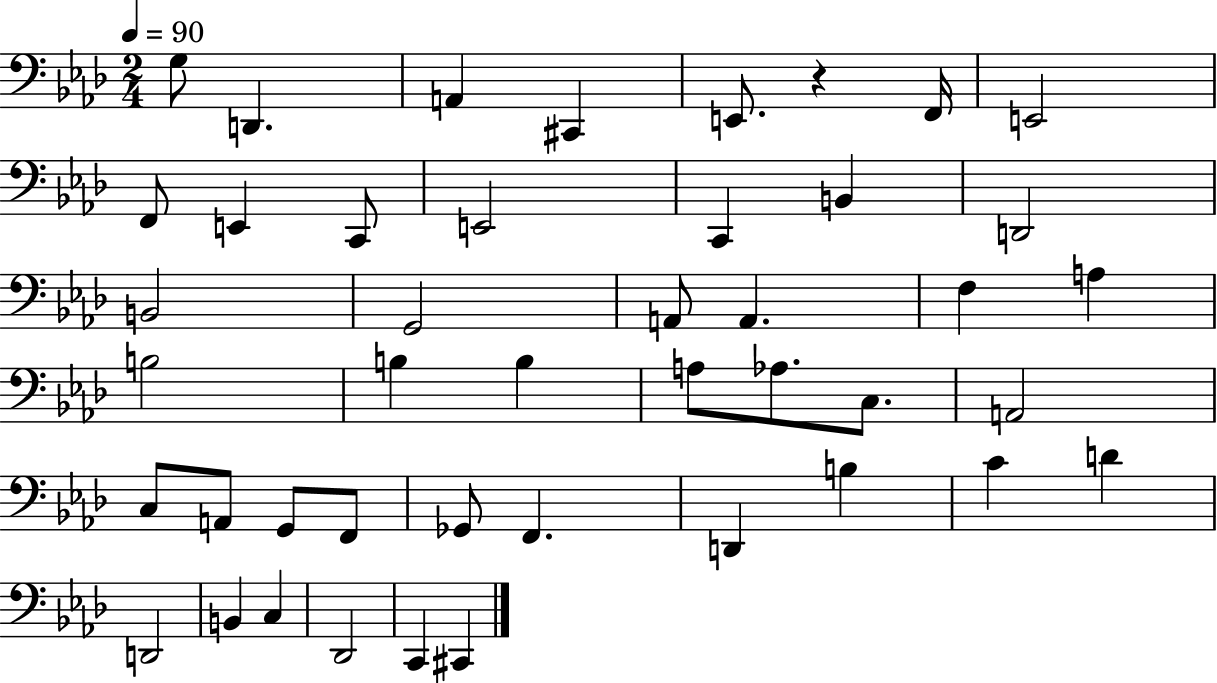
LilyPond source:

{
  \clef bass
  \numericTimeSignature
  \time 2/4
  \key aes \major
  \tempo 4 = 90
  g8 d,4. | a,4 cis,4 | e,8. r4 f,16 | e,2 | \break f,8 e,4 c,8 | e,2 | c,4 b,4 | d,2 | \break b,2 | g,2 | a,8 a,4. | f4 a4 | \break b2 | b4 b4 | a8 aes8. c8. | a,2 | \break c8 a,8 g,8 f,8 | ges,8 f,4. | d,4 b4 | c'4 d'4 | \break d,2 | b,4 c4 | des,2 | c,4 cis,4 | \break \bar "|."
}